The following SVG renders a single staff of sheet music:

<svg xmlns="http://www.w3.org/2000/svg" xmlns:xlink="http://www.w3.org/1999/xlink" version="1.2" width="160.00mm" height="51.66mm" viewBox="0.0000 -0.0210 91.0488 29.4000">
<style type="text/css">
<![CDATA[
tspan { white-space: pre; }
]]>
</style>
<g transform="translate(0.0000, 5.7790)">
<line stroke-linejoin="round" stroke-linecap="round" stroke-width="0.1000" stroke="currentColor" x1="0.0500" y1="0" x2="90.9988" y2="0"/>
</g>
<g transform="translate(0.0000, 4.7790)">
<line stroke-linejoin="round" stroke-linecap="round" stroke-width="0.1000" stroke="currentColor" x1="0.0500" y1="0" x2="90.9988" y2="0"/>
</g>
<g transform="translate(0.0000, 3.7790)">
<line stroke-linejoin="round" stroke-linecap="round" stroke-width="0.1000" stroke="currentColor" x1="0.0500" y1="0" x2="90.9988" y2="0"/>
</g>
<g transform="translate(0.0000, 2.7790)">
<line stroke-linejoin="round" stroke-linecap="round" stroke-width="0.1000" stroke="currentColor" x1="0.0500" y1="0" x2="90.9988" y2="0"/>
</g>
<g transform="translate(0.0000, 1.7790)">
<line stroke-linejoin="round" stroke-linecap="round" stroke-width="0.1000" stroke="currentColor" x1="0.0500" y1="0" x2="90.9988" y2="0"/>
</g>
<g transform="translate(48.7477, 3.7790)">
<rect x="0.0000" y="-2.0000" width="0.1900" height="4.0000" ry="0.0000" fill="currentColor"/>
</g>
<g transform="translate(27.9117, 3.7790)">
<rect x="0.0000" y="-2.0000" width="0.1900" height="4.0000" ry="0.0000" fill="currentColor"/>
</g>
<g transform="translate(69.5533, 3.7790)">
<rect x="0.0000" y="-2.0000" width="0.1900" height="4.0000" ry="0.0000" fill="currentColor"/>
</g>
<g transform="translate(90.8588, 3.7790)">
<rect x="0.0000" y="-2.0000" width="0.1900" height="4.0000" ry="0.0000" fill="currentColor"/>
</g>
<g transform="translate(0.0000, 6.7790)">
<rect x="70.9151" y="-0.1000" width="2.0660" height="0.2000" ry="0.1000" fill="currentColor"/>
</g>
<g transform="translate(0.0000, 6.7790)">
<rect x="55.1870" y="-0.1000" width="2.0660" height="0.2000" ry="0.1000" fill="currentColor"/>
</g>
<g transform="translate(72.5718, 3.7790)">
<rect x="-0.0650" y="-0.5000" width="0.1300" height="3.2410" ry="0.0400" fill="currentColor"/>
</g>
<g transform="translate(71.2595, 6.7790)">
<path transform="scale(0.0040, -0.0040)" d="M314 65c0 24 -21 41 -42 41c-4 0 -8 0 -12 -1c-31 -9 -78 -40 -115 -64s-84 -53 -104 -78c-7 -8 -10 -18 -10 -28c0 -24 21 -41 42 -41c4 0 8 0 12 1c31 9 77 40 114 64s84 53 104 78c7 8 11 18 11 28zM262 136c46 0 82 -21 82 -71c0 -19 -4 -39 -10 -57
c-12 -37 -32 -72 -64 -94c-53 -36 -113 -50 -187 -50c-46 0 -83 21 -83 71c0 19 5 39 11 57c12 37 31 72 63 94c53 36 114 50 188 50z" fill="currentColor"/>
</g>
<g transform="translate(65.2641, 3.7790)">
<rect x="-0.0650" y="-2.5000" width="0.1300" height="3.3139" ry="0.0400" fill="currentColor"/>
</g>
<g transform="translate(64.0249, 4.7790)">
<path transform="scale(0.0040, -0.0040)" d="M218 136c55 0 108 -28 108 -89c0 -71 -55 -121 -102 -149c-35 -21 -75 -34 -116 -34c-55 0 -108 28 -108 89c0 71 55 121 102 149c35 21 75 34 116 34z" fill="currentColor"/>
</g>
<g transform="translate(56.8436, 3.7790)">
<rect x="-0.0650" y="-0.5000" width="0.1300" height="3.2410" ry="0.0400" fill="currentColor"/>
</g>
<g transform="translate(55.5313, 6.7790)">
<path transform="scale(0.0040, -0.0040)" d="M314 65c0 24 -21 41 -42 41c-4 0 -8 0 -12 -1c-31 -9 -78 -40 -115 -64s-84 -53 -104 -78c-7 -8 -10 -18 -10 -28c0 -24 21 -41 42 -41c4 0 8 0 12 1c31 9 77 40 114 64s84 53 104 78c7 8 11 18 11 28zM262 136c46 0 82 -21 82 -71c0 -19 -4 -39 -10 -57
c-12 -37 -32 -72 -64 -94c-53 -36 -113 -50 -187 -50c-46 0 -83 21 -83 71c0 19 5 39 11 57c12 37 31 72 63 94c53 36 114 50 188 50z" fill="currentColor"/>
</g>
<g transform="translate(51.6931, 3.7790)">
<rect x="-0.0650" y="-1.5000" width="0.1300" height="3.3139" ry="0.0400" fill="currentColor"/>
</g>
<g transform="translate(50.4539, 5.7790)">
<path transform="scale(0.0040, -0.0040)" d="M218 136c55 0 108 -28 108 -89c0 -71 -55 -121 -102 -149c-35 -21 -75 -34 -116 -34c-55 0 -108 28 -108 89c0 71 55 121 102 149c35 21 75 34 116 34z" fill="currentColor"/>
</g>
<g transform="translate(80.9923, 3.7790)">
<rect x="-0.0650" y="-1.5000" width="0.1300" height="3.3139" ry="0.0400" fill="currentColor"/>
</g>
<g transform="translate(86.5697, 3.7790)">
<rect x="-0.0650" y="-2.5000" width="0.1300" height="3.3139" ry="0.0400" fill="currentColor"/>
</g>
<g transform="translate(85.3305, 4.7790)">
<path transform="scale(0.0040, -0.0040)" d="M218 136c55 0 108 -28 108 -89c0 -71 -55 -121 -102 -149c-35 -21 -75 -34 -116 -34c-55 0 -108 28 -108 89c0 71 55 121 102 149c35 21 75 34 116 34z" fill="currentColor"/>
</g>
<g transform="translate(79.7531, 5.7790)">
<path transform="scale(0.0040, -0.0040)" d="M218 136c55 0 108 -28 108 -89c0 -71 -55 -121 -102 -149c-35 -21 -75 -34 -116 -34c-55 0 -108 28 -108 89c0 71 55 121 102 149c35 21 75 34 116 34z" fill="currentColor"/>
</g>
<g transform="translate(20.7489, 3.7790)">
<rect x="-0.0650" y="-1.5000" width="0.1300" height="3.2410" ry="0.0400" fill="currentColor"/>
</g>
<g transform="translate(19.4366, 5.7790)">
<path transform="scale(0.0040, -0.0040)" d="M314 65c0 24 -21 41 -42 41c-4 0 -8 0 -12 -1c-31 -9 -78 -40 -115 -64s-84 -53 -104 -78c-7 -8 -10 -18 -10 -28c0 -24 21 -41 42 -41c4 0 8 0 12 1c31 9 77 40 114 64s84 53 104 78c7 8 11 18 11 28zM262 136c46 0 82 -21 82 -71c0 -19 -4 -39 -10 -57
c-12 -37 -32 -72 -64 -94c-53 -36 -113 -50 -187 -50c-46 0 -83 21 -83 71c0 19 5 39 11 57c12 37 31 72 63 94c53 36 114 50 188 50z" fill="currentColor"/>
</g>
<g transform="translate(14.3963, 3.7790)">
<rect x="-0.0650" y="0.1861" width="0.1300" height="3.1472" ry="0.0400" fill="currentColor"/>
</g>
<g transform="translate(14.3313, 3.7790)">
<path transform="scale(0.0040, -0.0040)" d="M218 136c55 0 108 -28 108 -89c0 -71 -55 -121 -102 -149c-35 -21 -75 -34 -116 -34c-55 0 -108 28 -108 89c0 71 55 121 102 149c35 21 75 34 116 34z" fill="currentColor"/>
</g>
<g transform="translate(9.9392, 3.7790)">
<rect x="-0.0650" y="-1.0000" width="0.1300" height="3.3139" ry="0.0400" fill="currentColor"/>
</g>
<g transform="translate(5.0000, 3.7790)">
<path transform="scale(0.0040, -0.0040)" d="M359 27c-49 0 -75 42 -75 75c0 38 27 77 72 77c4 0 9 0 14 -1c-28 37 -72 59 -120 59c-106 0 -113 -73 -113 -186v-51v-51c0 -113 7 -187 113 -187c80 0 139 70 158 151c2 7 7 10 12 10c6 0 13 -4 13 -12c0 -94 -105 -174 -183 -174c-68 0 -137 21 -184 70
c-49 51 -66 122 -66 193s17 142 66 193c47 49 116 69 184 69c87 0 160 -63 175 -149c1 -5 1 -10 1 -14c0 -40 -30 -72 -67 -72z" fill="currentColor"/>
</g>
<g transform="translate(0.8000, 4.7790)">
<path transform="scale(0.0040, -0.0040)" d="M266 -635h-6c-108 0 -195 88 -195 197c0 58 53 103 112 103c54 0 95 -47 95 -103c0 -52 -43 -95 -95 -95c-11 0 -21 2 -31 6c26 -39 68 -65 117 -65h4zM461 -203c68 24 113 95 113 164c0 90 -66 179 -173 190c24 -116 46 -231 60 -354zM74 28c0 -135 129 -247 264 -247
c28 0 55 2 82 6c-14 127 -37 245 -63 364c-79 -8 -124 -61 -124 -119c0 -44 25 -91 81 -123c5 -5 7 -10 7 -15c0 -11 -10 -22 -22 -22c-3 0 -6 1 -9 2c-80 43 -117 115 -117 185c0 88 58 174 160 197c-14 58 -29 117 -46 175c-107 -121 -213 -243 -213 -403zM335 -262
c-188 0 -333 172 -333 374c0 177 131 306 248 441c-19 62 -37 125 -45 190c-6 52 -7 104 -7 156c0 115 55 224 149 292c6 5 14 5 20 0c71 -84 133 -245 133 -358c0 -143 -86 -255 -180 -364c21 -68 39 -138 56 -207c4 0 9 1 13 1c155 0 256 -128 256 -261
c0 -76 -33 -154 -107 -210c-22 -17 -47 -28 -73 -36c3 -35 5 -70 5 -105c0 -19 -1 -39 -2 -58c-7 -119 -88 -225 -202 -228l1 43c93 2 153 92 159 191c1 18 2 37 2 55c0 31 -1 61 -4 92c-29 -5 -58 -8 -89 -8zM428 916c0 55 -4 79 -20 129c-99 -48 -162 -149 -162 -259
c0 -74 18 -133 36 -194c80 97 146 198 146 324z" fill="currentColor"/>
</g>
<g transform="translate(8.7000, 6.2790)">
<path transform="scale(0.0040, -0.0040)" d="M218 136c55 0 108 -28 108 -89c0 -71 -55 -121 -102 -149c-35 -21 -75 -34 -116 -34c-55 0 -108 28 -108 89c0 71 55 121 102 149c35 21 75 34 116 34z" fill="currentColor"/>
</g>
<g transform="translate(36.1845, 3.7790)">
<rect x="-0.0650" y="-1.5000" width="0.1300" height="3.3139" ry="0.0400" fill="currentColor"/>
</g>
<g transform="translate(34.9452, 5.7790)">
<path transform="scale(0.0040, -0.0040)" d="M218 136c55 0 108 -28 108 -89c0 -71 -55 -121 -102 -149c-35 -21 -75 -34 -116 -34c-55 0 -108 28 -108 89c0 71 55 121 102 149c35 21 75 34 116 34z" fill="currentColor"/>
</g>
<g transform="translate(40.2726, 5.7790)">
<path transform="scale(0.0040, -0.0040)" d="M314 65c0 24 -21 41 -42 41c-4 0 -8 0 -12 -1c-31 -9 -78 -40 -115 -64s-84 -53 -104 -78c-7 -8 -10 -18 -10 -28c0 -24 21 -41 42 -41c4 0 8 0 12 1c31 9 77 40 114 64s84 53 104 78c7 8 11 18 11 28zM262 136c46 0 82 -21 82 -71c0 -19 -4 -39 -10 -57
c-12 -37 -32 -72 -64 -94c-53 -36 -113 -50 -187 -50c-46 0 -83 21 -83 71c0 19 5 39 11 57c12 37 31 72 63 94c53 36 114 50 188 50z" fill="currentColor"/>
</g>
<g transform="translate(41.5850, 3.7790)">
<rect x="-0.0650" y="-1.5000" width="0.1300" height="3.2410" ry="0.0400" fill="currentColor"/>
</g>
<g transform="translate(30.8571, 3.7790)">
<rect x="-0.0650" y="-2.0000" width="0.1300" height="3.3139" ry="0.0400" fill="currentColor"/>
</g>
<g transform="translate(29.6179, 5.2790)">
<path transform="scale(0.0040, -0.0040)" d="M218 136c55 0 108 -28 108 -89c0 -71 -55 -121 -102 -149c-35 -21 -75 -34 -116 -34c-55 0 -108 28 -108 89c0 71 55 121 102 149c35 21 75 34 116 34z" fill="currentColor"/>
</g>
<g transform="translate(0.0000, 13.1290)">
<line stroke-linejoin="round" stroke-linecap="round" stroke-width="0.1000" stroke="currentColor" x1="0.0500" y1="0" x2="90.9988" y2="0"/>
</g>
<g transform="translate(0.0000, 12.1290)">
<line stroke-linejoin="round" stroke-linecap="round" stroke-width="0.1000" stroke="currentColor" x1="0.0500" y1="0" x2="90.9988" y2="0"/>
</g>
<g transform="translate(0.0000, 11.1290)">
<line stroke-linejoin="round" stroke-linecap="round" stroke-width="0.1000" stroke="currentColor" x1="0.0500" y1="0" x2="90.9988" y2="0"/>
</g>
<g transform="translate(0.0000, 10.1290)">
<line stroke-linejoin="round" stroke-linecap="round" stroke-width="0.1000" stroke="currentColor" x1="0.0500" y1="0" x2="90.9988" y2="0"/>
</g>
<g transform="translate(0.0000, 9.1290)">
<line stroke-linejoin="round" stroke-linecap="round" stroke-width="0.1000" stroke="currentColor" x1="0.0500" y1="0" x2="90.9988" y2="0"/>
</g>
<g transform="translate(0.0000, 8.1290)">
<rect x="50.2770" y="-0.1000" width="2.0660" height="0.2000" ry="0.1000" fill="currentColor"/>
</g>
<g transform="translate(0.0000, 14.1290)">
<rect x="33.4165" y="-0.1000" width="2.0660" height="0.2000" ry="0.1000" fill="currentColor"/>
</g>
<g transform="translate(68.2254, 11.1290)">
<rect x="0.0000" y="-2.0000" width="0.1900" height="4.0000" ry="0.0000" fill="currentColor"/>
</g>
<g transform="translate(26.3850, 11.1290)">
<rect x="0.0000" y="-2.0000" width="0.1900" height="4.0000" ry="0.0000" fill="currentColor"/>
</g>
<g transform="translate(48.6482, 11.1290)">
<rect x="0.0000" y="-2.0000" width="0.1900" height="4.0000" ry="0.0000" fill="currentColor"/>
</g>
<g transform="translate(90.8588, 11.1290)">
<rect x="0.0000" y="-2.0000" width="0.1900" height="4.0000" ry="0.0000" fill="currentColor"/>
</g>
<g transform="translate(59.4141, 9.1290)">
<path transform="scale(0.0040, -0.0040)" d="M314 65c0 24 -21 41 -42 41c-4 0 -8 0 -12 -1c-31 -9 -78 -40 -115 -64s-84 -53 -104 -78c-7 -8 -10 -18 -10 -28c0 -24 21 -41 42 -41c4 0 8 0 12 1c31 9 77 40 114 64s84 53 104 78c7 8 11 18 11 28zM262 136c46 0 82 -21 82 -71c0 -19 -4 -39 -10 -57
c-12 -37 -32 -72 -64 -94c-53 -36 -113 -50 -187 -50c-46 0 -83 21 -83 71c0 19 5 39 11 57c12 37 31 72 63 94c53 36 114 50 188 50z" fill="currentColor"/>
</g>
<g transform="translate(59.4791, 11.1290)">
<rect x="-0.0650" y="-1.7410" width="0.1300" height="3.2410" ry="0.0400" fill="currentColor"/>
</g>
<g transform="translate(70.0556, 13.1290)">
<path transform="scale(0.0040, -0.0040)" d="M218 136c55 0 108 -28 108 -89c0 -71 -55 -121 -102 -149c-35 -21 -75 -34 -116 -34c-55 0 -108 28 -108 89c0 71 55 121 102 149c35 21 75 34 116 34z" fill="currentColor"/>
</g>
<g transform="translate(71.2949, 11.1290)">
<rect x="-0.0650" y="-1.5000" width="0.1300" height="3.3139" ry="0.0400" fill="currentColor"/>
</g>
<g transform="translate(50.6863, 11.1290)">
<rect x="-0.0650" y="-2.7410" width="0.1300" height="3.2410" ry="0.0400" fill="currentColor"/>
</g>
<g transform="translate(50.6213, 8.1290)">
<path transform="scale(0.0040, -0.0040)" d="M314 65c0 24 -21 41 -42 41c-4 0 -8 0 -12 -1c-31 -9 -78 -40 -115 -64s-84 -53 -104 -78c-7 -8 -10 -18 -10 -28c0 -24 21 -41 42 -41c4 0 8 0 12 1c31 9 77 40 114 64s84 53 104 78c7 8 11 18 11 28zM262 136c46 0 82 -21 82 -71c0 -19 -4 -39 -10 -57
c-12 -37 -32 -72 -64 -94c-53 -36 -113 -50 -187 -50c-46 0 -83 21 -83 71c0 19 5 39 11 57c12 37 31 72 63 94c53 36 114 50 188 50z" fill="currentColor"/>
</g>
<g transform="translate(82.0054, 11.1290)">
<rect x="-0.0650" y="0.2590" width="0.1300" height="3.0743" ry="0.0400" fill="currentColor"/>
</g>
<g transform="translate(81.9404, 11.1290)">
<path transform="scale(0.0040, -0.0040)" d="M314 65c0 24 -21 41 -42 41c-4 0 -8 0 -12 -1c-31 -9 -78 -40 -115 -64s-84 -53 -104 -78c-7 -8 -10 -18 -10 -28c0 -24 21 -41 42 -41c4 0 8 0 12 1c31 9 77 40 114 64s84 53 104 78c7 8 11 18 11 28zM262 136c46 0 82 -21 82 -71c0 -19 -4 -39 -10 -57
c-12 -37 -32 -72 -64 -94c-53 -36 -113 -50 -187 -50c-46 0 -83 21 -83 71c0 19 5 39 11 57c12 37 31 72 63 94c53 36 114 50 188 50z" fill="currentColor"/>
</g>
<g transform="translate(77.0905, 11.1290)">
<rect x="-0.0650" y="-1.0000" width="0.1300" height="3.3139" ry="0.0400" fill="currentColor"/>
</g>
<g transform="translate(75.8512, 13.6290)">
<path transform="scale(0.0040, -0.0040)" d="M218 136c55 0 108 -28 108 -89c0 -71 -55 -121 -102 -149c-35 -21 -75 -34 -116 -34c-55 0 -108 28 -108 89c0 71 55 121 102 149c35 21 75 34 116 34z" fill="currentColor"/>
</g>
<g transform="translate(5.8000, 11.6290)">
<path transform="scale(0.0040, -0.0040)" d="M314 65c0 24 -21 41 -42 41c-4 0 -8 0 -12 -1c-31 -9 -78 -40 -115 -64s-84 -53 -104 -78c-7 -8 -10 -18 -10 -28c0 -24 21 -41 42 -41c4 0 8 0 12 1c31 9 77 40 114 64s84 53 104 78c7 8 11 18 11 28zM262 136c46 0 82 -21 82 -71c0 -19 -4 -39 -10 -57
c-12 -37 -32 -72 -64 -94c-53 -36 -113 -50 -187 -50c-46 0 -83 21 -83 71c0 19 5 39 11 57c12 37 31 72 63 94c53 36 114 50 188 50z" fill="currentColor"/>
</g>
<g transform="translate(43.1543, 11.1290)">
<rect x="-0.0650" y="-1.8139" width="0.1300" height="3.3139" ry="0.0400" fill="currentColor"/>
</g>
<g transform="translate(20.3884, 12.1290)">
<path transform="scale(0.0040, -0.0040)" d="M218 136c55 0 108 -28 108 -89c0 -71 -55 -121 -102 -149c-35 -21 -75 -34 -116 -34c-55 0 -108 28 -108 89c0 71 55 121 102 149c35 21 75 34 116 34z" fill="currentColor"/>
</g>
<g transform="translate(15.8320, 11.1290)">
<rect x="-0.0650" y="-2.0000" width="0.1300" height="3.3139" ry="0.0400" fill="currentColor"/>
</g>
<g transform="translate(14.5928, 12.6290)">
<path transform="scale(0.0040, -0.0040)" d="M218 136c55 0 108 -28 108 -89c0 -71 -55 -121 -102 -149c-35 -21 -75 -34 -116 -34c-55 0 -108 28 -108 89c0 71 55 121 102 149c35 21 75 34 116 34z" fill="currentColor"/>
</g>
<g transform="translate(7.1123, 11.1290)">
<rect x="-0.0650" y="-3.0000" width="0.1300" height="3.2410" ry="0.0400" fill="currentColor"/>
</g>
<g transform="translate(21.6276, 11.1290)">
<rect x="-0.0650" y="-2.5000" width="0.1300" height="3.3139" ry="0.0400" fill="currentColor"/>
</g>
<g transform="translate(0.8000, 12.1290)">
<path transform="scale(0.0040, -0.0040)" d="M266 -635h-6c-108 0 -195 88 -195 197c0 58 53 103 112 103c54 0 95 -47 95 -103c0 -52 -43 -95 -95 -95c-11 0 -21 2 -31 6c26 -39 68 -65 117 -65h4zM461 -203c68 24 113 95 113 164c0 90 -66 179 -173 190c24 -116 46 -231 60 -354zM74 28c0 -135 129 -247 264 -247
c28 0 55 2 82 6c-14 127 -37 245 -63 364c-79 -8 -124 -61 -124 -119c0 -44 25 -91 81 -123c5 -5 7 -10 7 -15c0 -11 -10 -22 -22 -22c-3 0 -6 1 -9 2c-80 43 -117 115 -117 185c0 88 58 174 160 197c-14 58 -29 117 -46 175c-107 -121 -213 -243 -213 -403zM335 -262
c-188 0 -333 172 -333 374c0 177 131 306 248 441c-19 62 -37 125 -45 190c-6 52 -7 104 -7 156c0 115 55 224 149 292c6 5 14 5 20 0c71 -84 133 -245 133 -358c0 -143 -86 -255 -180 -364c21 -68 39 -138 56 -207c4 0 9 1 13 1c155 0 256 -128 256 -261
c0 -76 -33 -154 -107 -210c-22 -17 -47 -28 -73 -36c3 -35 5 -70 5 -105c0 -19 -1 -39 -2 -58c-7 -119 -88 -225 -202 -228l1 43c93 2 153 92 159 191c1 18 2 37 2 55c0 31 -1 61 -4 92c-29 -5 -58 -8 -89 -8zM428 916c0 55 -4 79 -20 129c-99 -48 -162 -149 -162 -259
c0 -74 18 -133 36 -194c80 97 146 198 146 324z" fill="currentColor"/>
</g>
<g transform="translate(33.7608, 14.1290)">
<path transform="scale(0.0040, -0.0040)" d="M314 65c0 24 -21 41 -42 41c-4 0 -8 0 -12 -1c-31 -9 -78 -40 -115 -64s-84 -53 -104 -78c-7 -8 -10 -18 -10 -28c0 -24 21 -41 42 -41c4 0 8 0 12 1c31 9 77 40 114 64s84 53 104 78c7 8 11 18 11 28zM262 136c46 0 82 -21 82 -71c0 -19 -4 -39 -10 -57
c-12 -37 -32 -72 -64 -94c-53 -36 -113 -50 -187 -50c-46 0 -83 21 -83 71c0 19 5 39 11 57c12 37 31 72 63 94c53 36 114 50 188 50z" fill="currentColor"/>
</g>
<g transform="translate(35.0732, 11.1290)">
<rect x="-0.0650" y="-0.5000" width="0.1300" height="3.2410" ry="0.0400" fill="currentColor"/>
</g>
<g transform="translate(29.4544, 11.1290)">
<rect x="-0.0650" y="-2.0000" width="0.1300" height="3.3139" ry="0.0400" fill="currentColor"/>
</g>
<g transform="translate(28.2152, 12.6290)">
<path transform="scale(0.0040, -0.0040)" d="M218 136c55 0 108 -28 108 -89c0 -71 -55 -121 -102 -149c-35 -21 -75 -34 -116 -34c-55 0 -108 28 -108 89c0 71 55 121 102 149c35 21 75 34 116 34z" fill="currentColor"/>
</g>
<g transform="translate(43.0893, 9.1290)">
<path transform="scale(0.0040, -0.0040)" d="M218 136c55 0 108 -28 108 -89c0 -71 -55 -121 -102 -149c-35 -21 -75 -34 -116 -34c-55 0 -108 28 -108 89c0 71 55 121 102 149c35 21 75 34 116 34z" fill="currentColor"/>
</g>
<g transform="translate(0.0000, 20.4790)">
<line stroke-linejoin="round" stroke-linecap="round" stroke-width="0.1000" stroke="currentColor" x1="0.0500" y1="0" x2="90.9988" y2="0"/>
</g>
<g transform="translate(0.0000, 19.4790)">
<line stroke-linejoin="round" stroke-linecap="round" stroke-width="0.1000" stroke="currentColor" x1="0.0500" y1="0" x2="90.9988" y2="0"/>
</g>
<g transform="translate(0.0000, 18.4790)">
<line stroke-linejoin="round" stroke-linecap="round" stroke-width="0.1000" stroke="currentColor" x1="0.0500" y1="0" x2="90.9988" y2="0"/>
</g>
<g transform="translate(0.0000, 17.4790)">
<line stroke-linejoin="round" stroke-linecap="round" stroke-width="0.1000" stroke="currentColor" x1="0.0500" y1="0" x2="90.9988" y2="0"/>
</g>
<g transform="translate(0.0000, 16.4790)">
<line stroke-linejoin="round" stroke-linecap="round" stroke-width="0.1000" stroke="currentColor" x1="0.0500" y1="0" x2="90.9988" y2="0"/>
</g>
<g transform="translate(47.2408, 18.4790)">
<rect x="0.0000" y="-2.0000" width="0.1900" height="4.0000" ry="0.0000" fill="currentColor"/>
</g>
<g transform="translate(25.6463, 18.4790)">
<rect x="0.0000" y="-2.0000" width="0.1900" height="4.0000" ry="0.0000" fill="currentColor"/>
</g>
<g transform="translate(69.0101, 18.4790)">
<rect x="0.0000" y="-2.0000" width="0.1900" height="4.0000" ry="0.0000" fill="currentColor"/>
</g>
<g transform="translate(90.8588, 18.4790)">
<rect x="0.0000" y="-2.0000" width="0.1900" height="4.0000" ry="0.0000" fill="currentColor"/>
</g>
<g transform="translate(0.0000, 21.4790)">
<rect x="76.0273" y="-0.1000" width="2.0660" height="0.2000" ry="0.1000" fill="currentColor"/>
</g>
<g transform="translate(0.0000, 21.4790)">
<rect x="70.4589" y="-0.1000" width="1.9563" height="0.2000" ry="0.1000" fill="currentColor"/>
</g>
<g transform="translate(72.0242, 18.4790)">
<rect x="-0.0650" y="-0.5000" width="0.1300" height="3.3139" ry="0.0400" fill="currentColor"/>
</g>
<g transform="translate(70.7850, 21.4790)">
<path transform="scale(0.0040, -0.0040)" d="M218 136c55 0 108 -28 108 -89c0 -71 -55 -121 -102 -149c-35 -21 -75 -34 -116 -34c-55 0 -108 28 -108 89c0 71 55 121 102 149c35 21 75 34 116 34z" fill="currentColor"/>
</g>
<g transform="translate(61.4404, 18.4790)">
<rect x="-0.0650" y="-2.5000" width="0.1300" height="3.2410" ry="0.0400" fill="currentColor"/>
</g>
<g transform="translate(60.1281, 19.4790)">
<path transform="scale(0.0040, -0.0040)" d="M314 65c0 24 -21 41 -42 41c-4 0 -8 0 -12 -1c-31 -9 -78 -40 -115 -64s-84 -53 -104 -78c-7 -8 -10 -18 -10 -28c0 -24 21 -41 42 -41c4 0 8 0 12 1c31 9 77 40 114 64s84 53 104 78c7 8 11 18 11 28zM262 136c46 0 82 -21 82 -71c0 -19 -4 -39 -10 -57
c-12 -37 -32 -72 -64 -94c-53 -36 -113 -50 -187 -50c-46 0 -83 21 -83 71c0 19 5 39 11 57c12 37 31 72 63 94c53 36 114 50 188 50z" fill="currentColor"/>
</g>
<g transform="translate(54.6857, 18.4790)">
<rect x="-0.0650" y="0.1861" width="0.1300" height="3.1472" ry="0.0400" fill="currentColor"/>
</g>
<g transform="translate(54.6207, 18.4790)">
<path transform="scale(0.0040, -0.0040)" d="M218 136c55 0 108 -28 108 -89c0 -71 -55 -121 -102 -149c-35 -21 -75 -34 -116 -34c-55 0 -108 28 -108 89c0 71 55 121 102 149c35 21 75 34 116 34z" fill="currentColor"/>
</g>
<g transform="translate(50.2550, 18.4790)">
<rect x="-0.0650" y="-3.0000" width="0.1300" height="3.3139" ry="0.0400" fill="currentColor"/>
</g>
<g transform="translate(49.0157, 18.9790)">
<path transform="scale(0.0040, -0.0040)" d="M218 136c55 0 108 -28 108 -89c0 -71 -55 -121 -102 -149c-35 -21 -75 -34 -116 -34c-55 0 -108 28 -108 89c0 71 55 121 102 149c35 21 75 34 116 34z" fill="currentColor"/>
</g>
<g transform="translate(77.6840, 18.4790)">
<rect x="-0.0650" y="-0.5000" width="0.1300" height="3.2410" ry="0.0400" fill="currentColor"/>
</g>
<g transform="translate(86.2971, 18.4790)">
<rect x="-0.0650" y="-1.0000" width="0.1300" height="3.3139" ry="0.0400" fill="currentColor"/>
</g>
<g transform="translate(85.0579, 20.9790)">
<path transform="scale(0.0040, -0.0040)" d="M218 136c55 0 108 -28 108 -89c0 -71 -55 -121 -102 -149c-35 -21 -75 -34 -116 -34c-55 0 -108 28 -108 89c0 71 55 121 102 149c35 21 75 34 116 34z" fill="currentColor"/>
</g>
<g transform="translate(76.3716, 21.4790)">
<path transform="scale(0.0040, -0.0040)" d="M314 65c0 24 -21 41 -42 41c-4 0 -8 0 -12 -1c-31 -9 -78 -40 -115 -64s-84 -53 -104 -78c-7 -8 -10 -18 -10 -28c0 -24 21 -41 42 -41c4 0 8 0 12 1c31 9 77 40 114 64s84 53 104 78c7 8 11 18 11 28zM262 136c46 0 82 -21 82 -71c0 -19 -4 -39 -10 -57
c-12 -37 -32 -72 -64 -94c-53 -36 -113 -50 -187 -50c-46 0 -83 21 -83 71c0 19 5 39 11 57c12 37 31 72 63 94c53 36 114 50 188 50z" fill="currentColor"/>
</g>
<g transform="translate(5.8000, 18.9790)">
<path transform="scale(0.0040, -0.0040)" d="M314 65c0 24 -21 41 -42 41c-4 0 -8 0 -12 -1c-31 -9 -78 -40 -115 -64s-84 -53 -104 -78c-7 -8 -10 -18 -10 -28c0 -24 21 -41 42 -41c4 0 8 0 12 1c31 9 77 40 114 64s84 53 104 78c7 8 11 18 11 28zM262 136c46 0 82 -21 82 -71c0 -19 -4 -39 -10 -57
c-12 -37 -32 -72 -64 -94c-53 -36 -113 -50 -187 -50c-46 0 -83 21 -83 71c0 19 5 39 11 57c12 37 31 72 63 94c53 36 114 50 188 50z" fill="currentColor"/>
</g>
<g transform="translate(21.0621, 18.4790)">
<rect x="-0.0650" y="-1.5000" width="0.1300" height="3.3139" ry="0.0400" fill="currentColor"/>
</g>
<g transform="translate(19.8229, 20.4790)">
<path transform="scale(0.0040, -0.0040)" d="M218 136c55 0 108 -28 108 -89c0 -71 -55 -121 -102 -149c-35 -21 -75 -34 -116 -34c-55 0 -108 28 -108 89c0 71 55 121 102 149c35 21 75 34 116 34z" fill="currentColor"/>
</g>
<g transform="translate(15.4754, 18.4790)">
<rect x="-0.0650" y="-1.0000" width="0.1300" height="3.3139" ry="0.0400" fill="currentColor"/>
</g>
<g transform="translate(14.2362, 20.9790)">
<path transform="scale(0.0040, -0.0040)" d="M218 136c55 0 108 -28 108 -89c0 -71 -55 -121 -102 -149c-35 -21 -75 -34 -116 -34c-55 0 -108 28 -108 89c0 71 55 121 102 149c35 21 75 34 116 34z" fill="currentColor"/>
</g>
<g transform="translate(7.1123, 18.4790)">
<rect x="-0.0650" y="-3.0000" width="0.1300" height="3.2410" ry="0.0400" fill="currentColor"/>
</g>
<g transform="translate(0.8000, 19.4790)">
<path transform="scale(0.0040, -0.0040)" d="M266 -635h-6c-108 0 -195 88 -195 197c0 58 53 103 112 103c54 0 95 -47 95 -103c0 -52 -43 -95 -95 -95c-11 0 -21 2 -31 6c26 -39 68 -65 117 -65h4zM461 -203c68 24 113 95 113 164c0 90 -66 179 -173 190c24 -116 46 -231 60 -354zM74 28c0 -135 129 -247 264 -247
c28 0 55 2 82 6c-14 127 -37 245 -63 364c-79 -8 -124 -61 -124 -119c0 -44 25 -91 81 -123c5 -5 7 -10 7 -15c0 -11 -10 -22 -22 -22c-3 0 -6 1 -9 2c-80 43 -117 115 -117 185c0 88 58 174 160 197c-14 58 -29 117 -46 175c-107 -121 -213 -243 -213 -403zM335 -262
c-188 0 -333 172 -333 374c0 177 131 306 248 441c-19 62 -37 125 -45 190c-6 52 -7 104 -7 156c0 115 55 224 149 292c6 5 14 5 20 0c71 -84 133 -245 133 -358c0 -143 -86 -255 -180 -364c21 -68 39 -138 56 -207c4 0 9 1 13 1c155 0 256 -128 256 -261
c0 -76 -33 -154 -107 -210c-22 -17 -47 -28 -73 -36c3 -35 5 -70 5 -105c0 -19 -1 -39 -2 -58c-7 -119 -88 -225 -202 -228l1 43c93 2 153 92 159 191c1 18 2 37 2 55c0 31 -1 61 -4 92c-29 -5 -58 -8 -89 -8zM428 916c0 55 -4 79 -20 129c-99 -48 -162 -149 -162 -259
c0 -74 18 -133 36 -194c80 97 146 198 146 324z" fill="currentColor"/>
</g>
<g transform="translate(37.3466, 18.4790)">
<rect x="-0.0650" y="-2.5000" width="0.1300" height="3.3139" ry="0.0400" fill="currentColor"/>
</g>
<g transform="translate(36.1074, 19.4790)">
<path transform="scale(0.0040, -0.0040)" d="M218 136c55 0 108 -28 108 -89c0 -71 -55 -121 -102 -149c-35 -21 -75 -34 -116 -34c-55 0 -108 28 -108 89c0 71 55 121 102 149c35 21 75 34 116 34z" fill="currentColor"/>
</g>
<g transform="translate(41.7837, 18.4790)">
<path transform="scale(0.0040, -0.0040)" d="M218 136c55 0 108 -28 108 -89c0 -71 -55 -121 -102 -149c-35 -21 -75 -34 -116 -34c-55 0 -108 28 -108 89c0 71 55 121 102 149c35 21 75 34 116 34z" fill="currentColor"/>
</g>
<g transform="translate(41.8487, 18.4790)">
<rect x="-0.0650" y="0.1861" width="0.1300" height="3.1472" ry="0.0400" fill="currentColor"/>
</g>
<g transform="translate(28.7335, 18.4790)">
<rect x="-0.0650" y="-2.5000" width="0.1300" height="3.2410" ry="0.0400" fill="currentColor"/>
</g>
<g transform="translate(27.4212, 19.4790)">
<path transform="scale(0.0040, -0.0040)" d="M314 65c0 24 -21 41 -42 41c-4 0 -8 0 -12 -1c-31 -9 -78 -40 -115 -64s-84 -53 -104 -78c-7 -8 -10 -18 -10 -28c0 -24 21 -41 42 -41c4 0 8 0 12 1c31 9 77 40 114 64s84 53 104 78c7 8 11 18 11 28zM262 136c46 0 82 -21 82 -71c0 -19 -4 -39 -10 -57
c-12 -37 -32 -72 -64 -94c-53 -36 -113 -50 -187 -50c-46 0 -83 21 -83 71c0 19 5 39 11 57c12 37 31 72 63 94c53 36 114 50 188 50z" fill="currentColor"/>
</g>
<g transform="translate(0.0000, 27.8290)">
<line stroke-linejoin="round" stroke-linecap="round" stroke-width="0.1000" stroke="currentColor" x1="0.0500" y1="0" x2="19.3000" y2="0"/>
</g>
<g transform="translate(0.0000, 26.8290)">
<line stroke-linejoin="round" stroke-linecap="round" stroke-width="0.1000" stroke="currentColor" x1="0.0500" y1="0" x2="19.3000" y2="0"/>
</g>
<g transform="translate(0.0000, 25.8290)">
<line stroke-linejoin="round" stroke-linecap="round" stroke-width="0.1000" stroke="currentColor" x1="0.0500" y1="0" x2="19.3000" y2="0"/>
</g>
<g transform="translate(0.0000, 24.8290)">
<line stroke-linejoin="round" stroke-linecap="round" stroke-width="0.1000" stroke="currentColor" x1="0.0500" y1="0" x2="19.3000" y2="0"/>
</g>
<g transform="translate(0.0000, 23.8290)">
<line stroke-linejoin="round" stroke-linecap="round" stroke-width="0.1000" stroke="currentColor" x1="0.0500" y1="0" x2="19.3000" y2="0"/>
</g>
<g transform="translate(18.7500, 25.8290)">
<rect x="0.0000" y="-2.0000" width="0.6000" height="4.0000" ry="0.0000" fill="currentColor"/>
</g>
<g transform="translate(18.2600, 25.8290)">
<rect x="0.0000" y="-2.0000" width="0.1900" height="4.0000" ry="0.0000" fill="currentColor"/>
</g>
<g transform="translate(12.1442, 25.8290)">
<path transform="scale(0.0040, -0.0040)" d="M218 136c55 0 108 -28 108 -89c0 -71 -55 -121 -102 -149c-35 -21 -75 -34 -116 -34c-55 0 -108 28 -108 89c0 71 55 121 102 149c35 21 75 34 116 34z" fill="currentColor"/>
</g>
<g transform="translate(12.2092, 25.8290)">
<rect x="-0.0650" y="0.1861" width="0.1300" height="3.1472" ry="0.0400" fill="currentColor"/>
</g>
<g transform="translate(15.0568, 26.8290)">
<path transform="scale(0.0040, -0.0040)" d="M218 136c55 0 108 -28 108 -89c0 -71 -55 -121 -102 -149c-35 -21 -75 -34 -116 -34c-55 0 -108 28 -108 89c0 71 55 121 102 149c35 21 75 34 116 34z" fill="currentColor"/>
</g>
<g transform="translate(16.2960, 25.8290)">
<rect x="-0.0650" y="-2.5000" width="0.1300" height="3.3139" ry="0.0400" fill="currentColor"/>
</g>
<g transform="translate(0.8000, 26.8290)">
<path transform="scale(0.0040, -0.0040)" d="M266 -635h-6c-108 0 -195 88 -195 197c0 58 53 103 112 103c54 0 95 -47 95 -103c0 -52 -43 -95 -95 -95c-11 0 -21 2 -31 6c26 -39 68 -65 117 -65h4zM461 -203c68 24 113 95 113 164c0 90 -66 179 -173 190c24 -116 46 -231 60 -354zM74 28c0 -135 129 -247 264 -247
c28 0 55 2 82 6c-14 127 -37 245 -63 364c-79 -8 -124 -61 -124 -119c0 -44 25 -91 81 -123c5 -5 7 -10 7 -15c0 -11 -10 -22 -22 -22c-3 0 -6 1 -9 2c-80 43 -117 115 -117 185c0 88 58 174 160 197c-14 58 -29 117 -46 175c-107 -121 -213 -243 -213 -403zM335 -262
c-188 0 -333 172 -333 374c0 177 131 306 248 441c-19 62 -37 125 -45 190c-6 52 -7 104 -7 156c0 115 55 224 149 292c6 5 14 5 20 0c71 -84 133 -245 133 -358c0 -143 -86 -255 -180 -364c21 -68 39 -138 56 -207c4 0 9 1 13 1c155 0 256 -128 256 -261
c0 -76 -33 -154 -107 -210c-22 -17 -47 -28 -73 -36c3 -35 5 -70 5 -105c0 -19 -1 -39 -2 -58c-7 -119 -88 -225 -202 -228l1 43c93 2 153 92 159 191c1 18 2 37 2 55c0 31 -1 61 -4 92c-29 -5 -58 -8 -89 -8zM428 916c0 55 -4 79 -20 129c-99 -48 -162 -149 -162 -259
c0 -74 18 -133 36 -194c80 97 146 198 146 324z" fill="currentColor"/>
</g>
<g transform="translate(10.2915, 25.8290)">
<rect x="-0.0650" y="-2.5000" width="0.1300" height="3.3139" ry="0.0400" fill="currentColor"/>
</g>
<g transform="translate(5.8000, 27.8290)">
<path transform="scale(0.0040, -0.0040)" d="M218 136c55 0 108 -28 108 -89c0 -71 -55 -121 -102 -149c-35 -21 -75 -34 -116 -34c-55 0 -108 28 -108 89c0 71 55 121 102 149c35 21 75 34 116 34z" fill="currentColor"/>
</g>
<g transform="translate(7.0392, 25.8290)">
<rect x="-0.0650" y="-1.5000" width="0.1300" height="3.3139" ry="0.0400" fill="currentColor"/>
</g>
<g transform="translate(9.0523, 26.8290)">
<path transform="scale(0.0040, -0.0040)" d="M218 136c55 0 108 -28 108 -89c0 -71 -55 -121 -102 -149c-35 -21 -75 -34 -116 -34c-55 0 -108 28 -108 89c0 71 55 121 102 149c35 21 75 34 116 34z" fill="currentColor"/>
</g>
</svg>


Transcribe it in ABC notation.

X:1
T:
M:C
L:1/8
K:C
D2 B2 E4 | F2 E2 E4 | E2 C4 G2 | C4 E2 G2 |
A4 F2 G2 | F2 C4 f2 | a4 f4 | E2 D2 B4 |
A4 D2 E2 | G4 G2 B2 | A2 B2 G4 | C2 C4 D2 |
E2 G2 B2 G2 |]